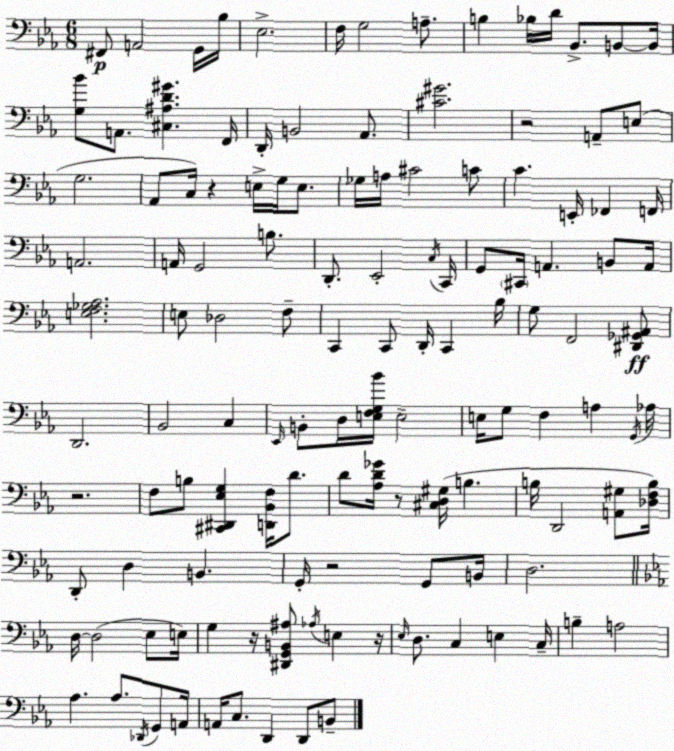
X:1
T:
M:6/8
L:1/8
K:Cm clef=bass
!p!^F,, =A,,4 G,,/2 B,/2 | !accent!E,6 | F,/2 G,4 !tenuto!=A,3/2 | =B,2 _B,/2 D/2 !accent!_B,,3/2 =B,,- =B,,/2 |
[G,B] =A,,3/2 [^C,^A,D^G]3 F,,/2 | .D,,/2 =B,,4 A,,3/2 | [^C^G]6 | z4 !tenuto!=A,, (=E, |
G,6 | A,, C,/2) z2 !accent!=E,/2 G,/2 =E,3/2 | _G,/2 =A,/2 ^C4 =C | C3 .=E,,/2 _F,,2 =F,,/2 |
=A,,6 | =A,,/2 G,,4 =B,3/2 | .D,,3/2 .E,,4 {/C,/2} C,,/2 | G,, ^C,,/2 =A,,3 =B,, =A,,/2 |
[=E,F,_G,A,]6 | =E, _D,4 !tenuto!F, | C,,2 C,, .D,,/2 C,,2 B,/2 | G, F,,4 !ff![^D,,_G,,^A,,] |
D,,6 | B,,4 C,2 | {E,,/2} .=B,, D,/2 [=E,F,G,_B]/2 !tenuto!=E,4 | =E,/2 G, F,2 =A,2 {/G,,/2} _A,/2 |
z6 | F, =B, [^C,,^D,,E,G,]2 [=D,,_B,,F,]/2 =D3/2 | D [A,D_G]/2 z ([^C,D,^G,]/2 =B,3 | =B,/2 D,,4 [=A,,^G,] [_D,F,=B,]/2) |
.D,, D,2 =B,,3 | .G,,/2 z4 G,, =B,,/2 | D,6 ||
K:Cm clef=bass
D,/2- (D,4 E, =E,/2) | G,2 z/2 [^D,,G,,=B,,^A,] {/_A,/2} =E,2 z/2 | {E,/2} D,3/2 C,2 =E,2 !tenuto!C,/2 | !tenuto!=B,2 =A,4 |
A,3 A,3/2 {/_D,,/2} G,, =A,,/2 | =A,,/2 C,3/2 D,,2 D,, !tenuto!=B,, |]